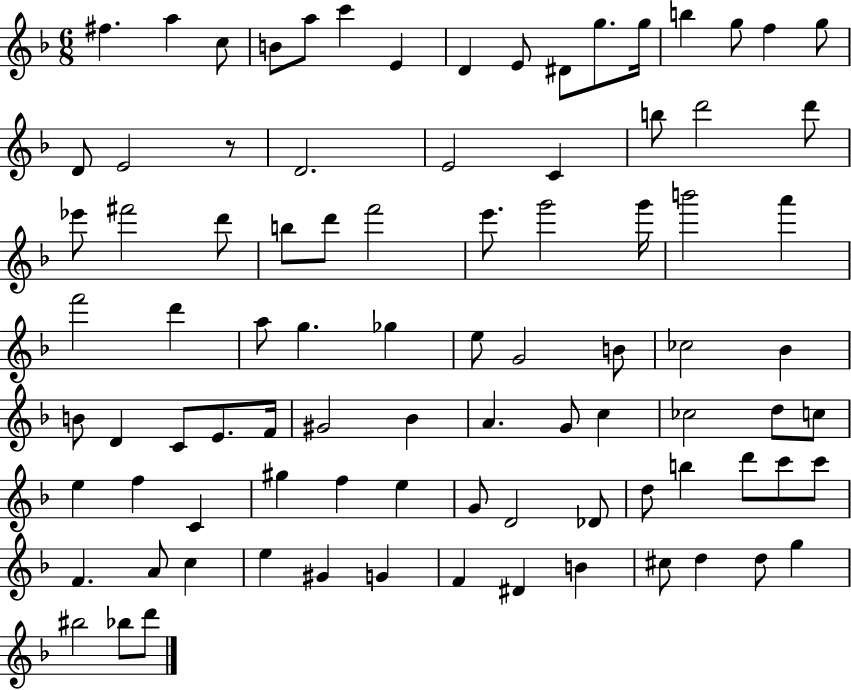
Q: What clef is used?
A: treble